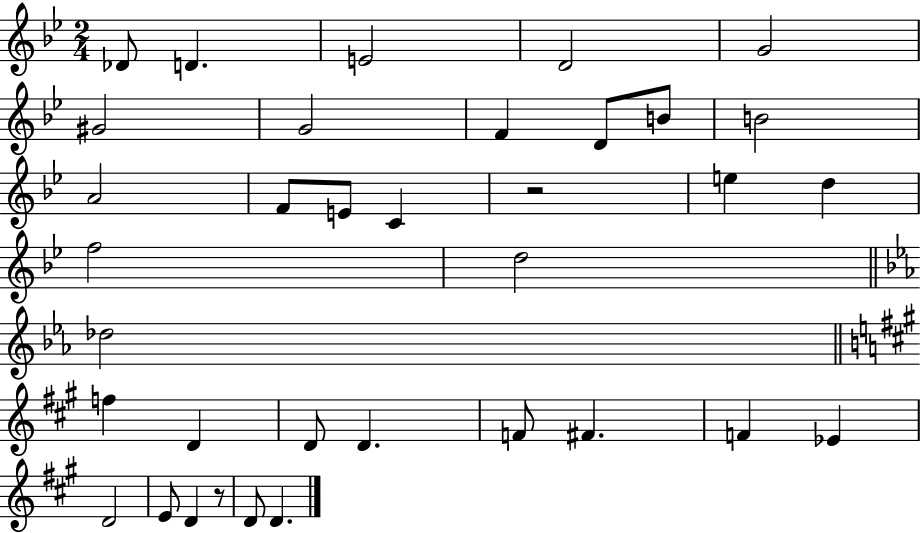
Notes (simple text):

Db4/e D4/q. E4/h D4/h G4/h G#4/h G4/h F4/q D4/e B4/e B4/h A4/h F4/e E4/e C4/q R/h E5/q D5/q F5/h D5/h Db5/h F5/q D4/q D4/e D4/q. F4/e F#4/q. F4/q Eb4/q D4/h E4/e D4/q R/e D4/e D4/q.